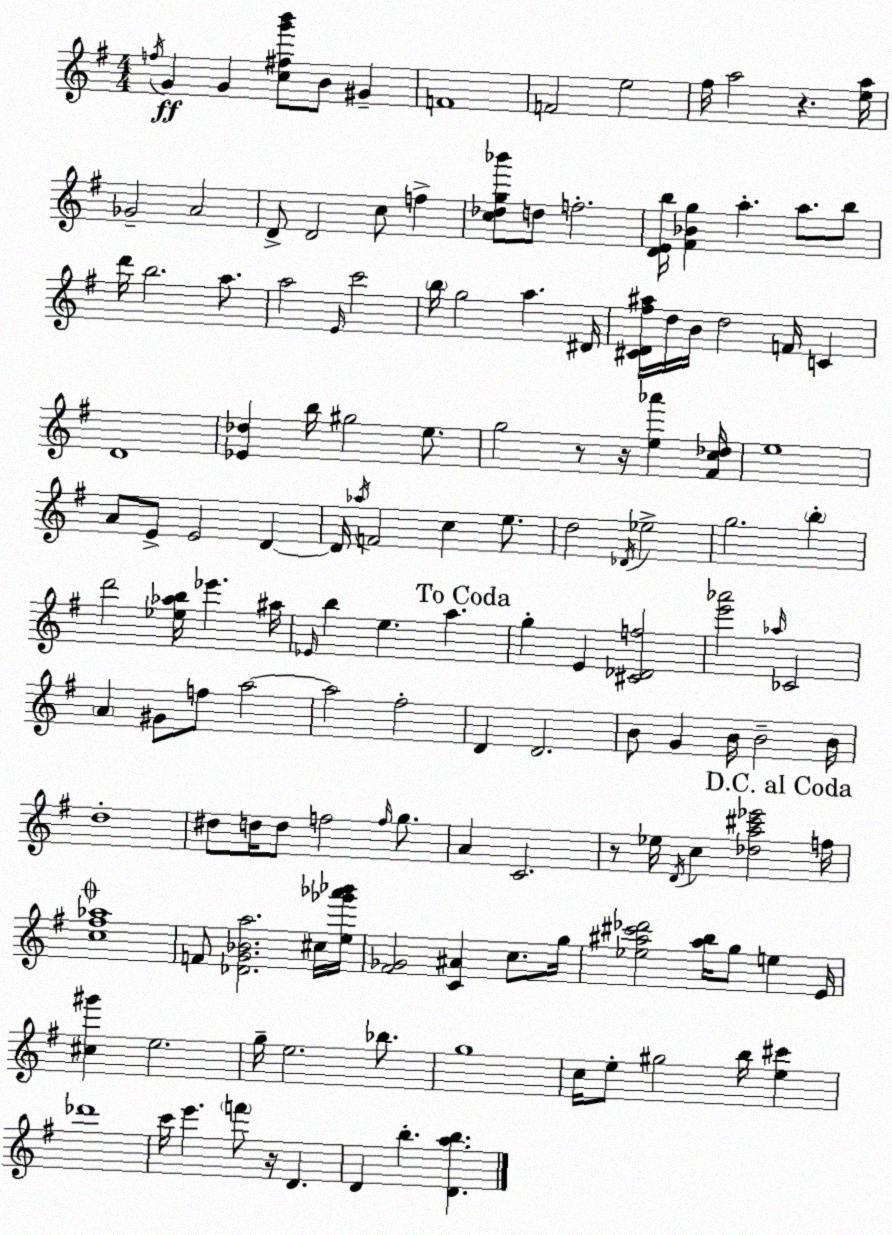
X:1
T:
M:4/4
L:1/8
K:Em
{/=f/2} !ff!G2 G2 [c^fg'b'] B !tenuto!^G2 | =F8 | =F4 e4 | f/2 a4 z3 [ea]/2 |
!tenuto!_G4 A4 | !accent!D D4 c !accent!=f2 | [c_dg_b'] =d .=f6 | [DEb]/2 [F_Bg]2 .a3 a3/2 =b |
d'/2 b6 a3/2 | a4 {E/2} c'4 | b/2 g4 a3 ^D/2 | [^CDf^a]/2 d/2 B/2 d4 =F/2 =C2 |
D8 | [_E_d]2 b/2 ^g4 =e3/2 | g4 z z/2 [e_a']2 [Fc_d]/2 | e8 |
A !accent!E E4 D2- | D/2 {/_a/2} =F4 c2 e3/2 | d4 {/_D/2} !accent!_e4 | g6 .b2 |
d'4 [_e_ab]/2 _e'3 ^a/2 | {_E/2} b2 =e3 a3 "^To Coda"| .g2 E2 [^C_D=f]4 | [e'_a']4 {_a/2} _C4 |
A2 ^G =f a4- | a4 .f4 | D2 D6 | B G2 B/2 !tenuto!B4 B/2 |
.d8 | ^d =d/2 =d =f4 {=f/2} g3/2 | A2 C6 | z _e/2 {/D/2} c2 [_da^c'_e']4 =f/2 "^D.C. al Coda"|
!coda![cf_a]8 | =F [_DG_Ba]6 ^c/2 [e_g'_a'_b']/2 | [F_G]4 [C^A]2 c3/2 =g/2 | [_e^a^c'_d']4 [^ab]/2 g =e2 =E/2 |
[^c^g']2 e6 | !tenuto!g/2 e6 _b3/2 | g8 | c/2 .e ^g4 b/2 [e^c']2 |
_d'8 | c'/2 e'3 =f' z/2 D3 | D2 .b3 [Dab]3 |]